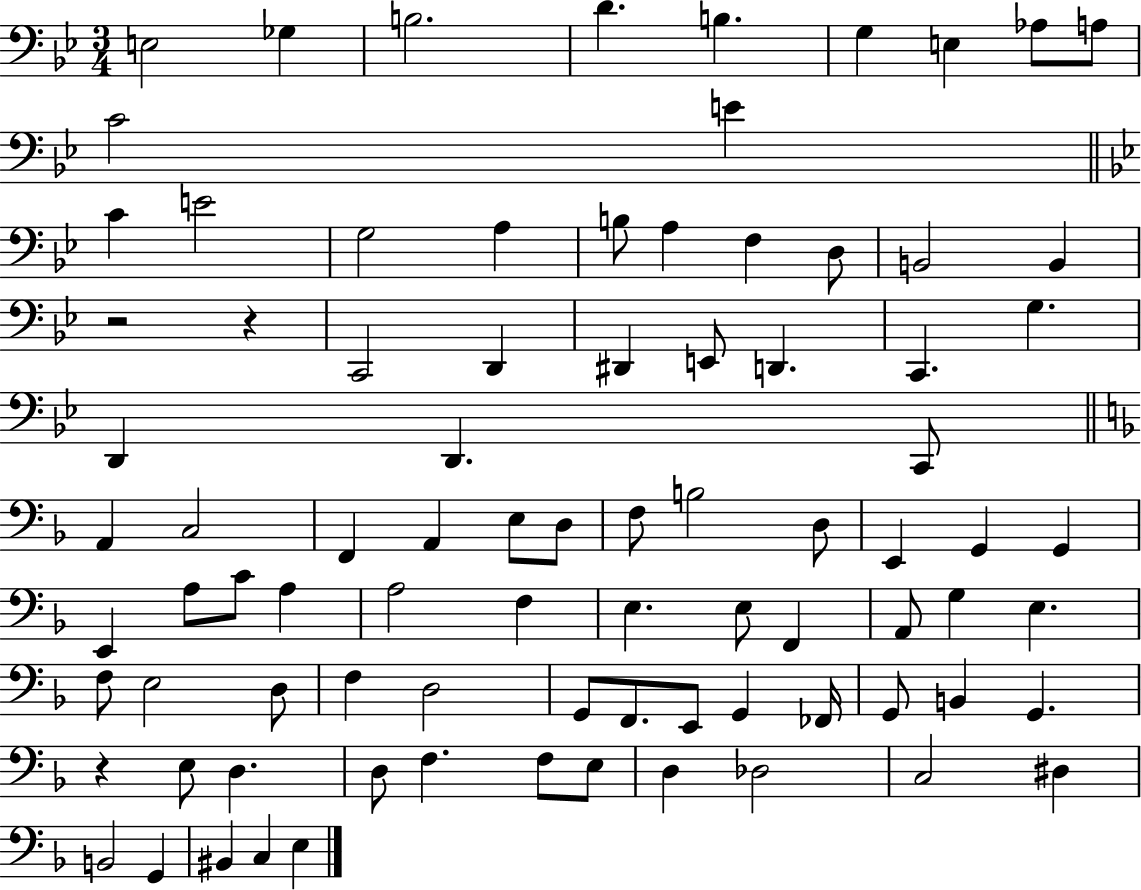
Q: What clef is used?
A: bass